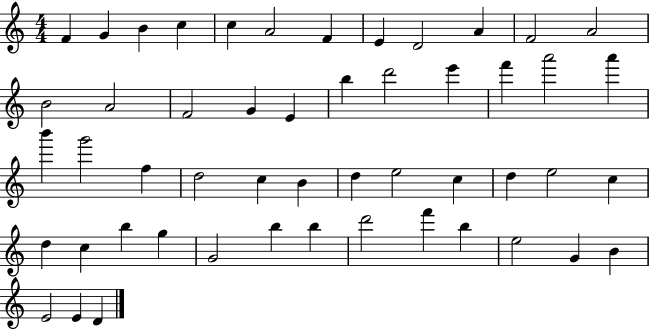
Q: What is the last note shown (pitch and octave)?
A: D4